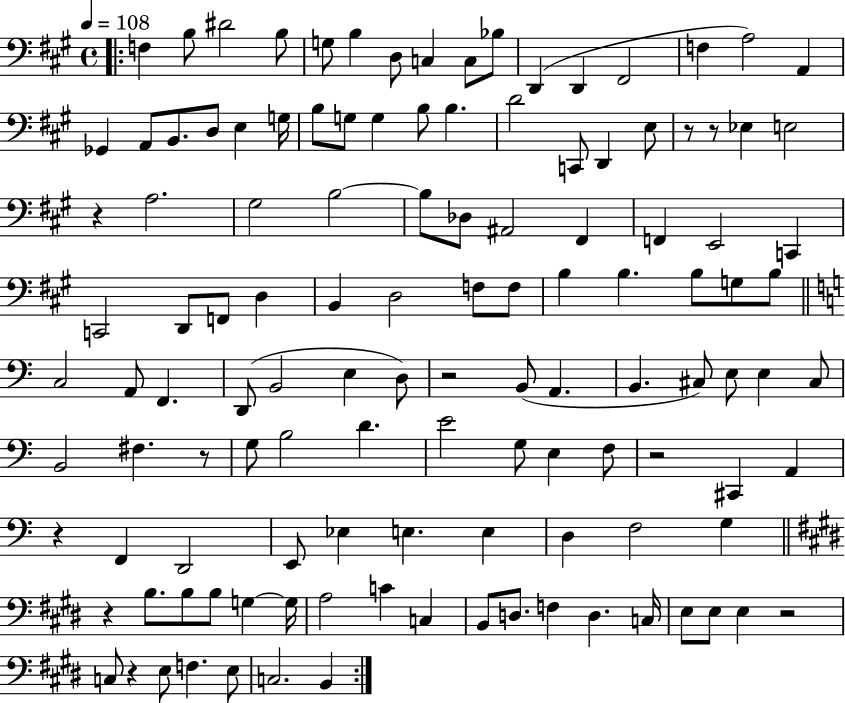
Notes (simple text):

F3/q B3/e D#4/h B3/e G3/e B3/q D3/e C3/q C3/e Bb3/e D2/q D2/q F#2/h F3/q A3/h A2/q Gb2/q A2/e B2/e. D3/e E3/q G3/s B3/e G3/e G3/q B3/e B3/q. D4/h C2/e D2/q E3/e R/e R/e Eb3/q E3/h R/q A3/h. G#3/h B3/h B3/e Db3/e A#2/h F#2/q F2/q E2/h C2/q C2/h D2/e F2/e D3/q B2/q D3/h F3/e F3/e B3/q B3/q. B3/e G3/e B3/e C3/h A2/e F2/q. D2/e B2/h E3/q D3/e R/h B2/e A2/q. B2/q. C#3/e E3/e E3/q C#3/e B2/h F#3/q. R/e G3/e B3/h D4/q. E4/h G3/e E3/q F3/e R/h C#2/q A2/q R/q F2/q D2/h E2/e Eb3/q E3/q. E3/q D3/q F3/h G3/q R/q B3/e. B3/e B3/e G3/q G3/s A3/h C4/q C3/q B2/e D3/e. F3/q D3/q. C3/s E3/e E3/e E3/q R/h C3/e R/q E3/e F3/q. E3/e C3/h. B2/q